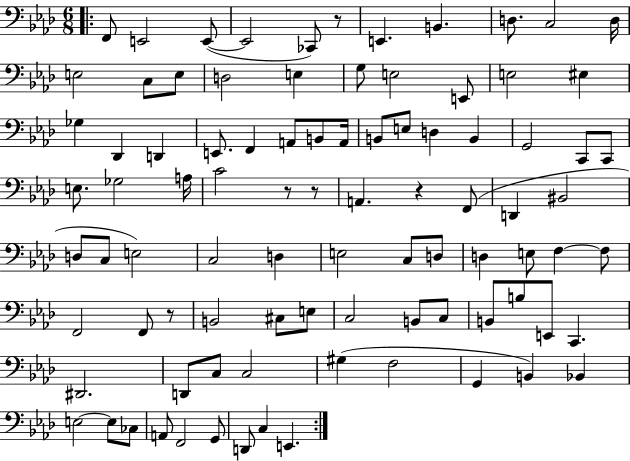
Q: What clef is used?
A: bass